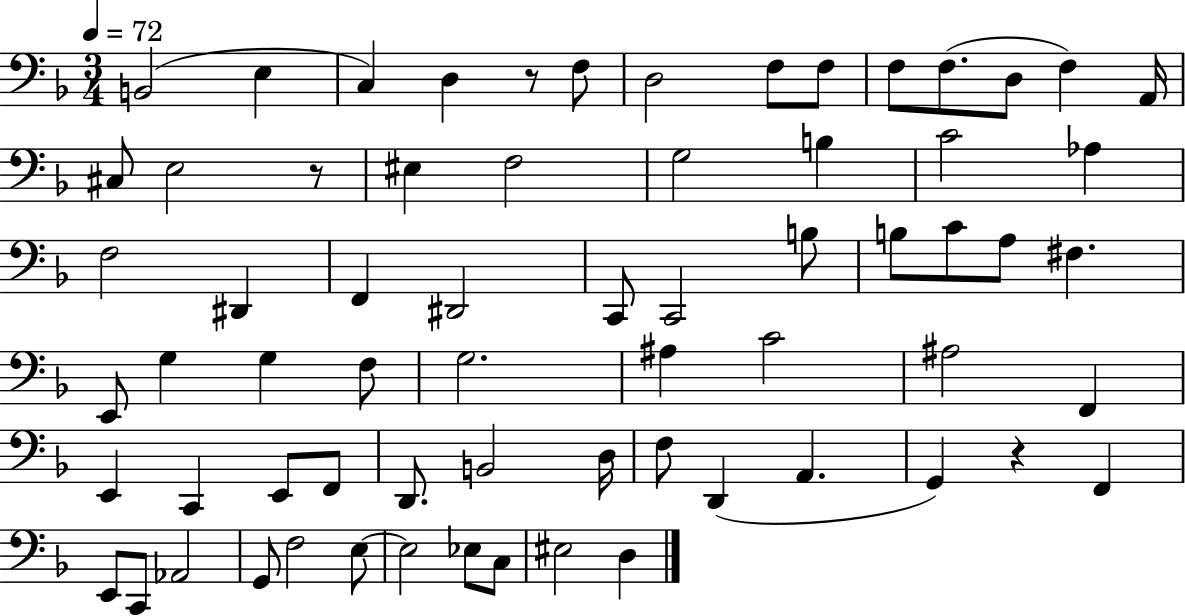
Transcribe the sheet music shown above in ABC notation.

X:1
T:
M:3/4
L:1/8
Q:1/4=72
K:F clef=bass
(=B,,4 E,2 | C,2) D,2 z F, | D,4 F, F, | F, (F,3/2 D, F,2) A,,/2 |
^C, E,4 z | ^E,2 F,4 | G,4 =B,2 | C4 _A,2 |
F,4 ^D,,2 | F,,2 ^D,,4 | C,, C,,4 =B, | =B, C A, ^F,3 |
E,, G,2 G,2 F, | G,6 | ^A,2 C4 | ^A,4 F,,2 |
E,,2 C,,2 E,, F,, | D,,3/2 =B,,4 D,/2 | F, (D,,2 A,,3 | G,,2) z2 F,,2 |
E,, C,, _A,,4 | G,, F,4 E,- | E,4 _E, C, | ^E,4 D,2 |]